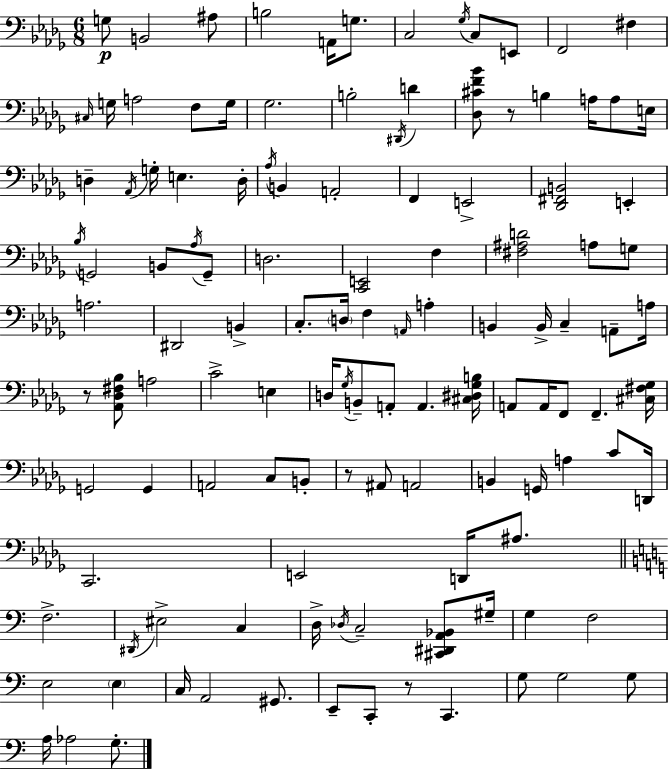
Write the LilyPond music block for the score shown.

{
  \clef bass
  \numericTimeSignature
  \time 6/8
  \key bes \minor
  g8\p b,2 ais8 | b2 a,16 g8. | c2 \acciaccatura { ges16 } c8 e,8 | f,2 fis4 | \break \grace { cis16 } g16 a2 f8 g16 | ges2. | b2-. \acciaccatura { dis,16 } d'4 | <des cis' f' bes'>8 r8 b4 a16 a8 e16 | \break d4-- \acciaccatura { aes,16 } g16-. e4. d16-. | \acciaccatura { aes16 } b,4 a,2-. | f,4 e,2-> | <des, fis, b,>2 e,4-. | \break \acciaccatura { bes16 } g,2 b,8 \acciaccatura { aes16 } g,8-- | d2. | <c, e,>2 f4 | <fis ais d'>2 a8 g8 | \break a2. | dis,2 b,4-> | c8.-. \parenthesize d16 f4 \grace { a,16 } a4-. | b,4 b,16-> c4-- a,8-- a16 | \break r8 <aes, des fis bes>8 a2 | c'2-> e4 | d16 \acciaccatura { ges16 } b,8-- a,8-. a,4. <cis dis ges b>16 | a,8 a,16 f,8 f,4.-- <cis fis ges>16 | \break g,2 g,4 | a,2 c8 b,8-. | r8 ais,8 a,2 | b,4 g,16 a4 c'8 d,16 | \break c,2. | e,2 d,16 ais8. | \bar "||" \break \key c \major f2.-> | \acciaccatura { dis,16 } eis2-> c4 | d16-> \acciaccatura { des16 } c2-- <cis, dis, a, bes,>8 gis16-- | g4 f2 | \break e2 \parenthesize e4 | c16 a,2 gis,8. | e,8-- c,8-. r8 c,4. | g8 g2 g8 | \break a16 aes2 g8.-. | \bar "|."
}